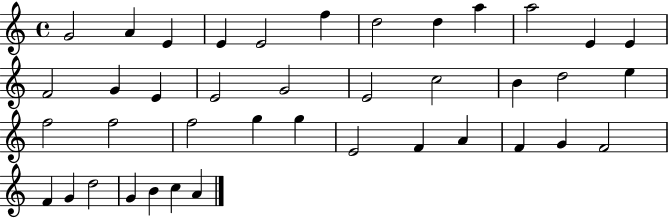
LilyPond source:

{
  \clef treble
  \time 4/4
  \defaultTimeSignature
  \key c \major
  g'2 a'4 e'4 | e'4 e'2 f''4 | d''2 d''4 a''4 | a''2 e'4 e'4 | \break f'2 g'4 e'4 | e'2 g'2 | e'2 c''2 | b'4 d''2 e''4 | \break f''2 f''2 | f''2 g''4 g''4 | e'2 f'4 a'4 | f'4 g'4 f'2 | \break f'4 g'4 d''2 | g'4 b'4 c''4 a'4 | \bar "|."
}